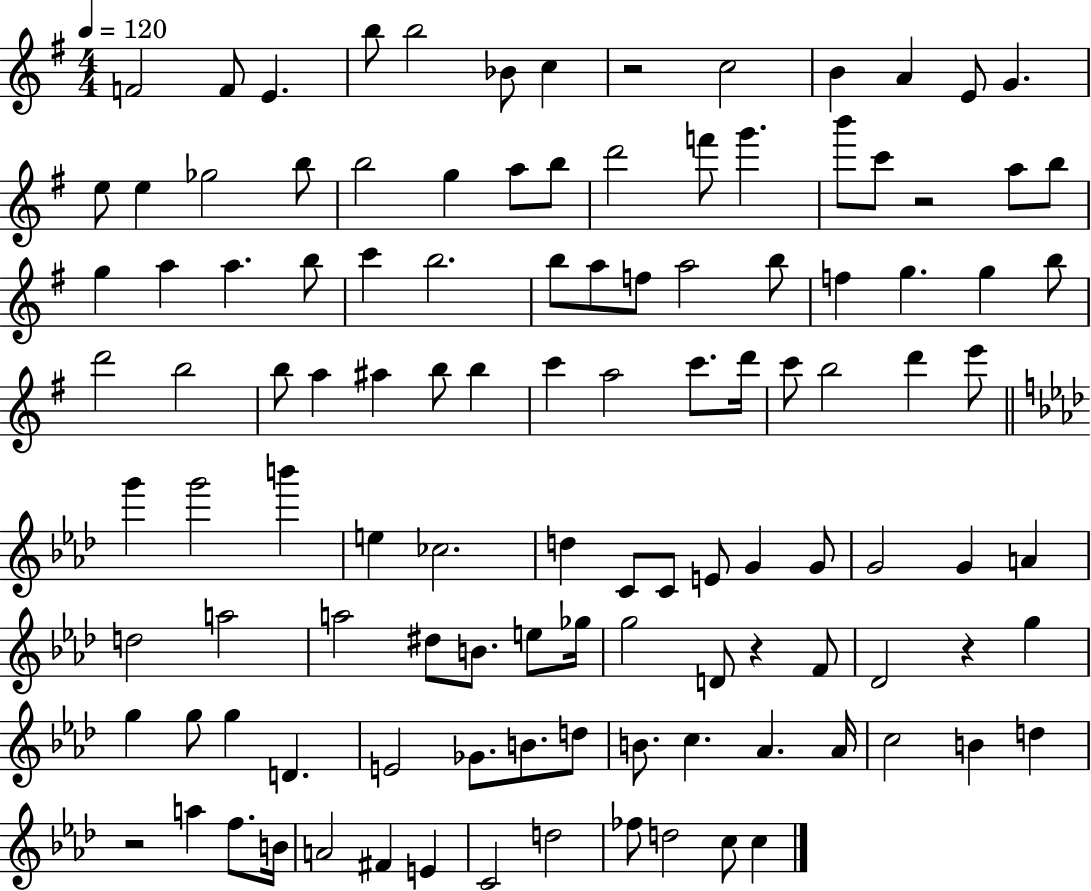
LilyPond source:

{
  \clef treble
  \numericTimeSignature
  \time 4/4
  \key g \major
  \tempo 4 = 120
  f'2 f'8 e'4. | b''8 b''2 bes'8 c''4 | r2 c''2 | b'4 a'4 e'8 g'4. | \break e''8 e''4 ges''2 b''8 | b''2 g''4 a''8 b''8 | d'''2 f'''8 g'''4. | b'''8 c'''8 r2 a''8 b''8 | \break g''4 a''4 a''4. b''8 | c'''4 b''2. | b''8 a''8 f''8 a''2 b''8 | f''4 g''4. g''4 b''8 | \break d'''2 b''2 | b''8 a''4 ais''4 b''8 b''4 | c'''4 a''2 c'''8. d'''16 | c'''8 b''2 d'''4 e'''8 | \break \bar "||" \break \key f \minor g'''4 g'''2 b'''4 | e''4 ces''2. | d''4 c'8 c'8 e'8 g'4 g'8 | g'2 g'4 a'4 | \break d''2 a''2 | a''2 dis''8 b'8. e''8 ges''16 | g''2 d'8 r4 f'8 | des'2 r4 g''4 | \break g''4 g''8 g''4 d'4. | e'2 ges'8. b'8. d''8 | b'8. c''4. aes'4. aes'16 | c''2 b'4 d''4 | \break r2 a''4 f''8. b'16 | a'2 fis'4 e'4 | c'2 d''2 | fes''8 d''2 c''8 c''4 | \break \bar "|."
}